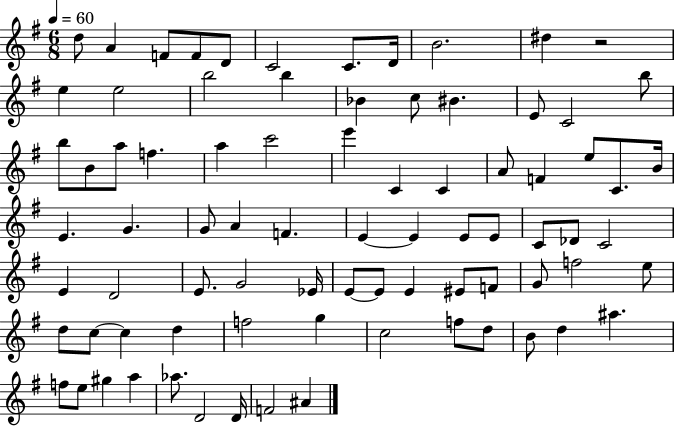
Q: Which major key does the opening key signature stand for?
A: G major